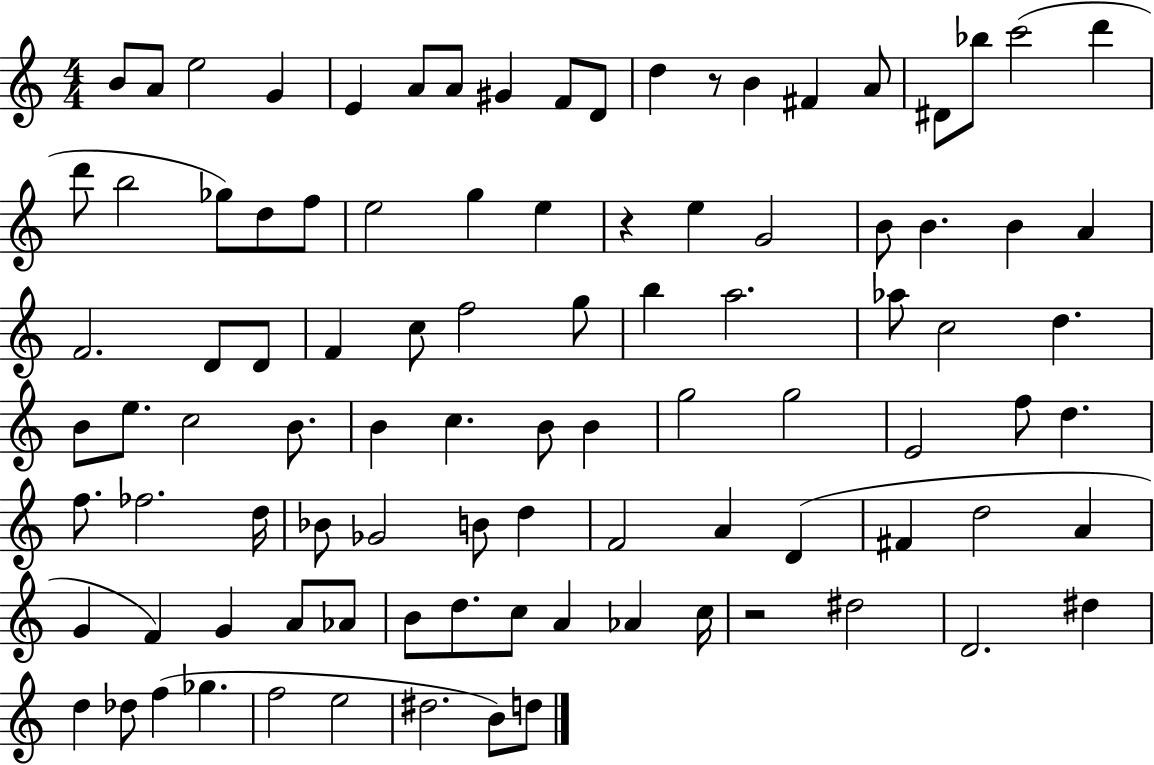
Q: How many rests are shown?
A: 3